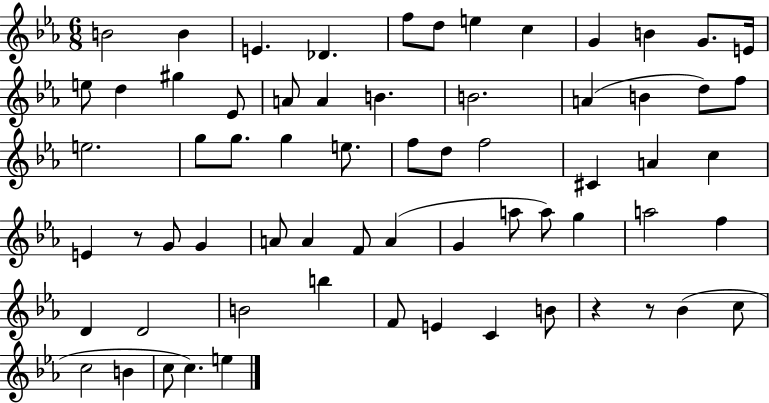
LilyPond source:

{
  \clef treble
  \numericTimeSignature
  \time 6/8
  \key ees \major
  b'2 b'4 | e'4. des'4. | f''8 d''8 e''4 c''4 | g'4 b'4 g'8. e'16 | \break e''8 d''4 gis''4 ees'8 | a'8 a'4 b'4. | b'2. | a'4( b'4 d''8) f''8 | \break e''2. | g''8 g''8. g''4 e''8. | f''8 d''8 f''2 | cis'4 a'4 c''4 | \break e'4 r8 g'8 g'4 | a'8 a'4 f'8 a'4( | g'4 a''8 a''8) g''4 | a''2 f''4 | \break d'4 d'2 | b'2 b''4 | f'8 e'4 c'4 b'8 | r4 r8 bes'4( c''8 | \break c''2 b'4 | c''8 c''4.) e''4 | \bar "|."
}